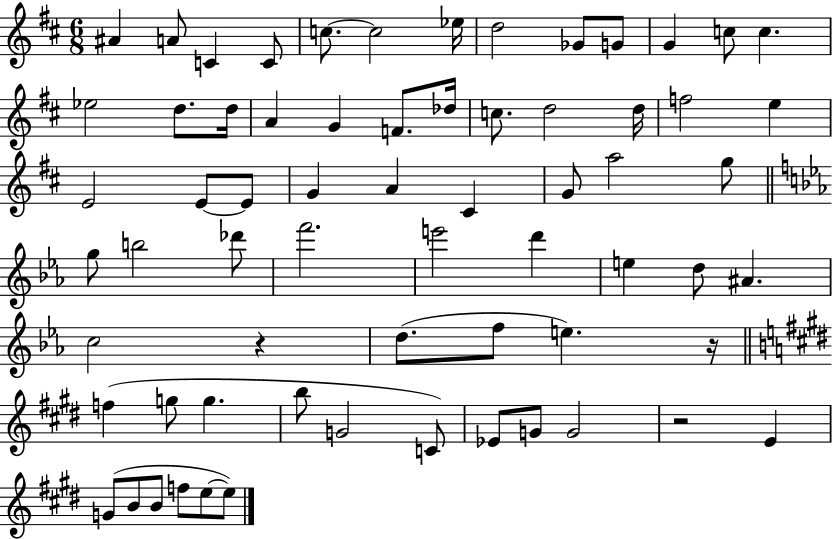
A#4/q A4/e C4/q C4/e C5/e. C5/h Eb5/s D5/h Gb4/e G4/e G4/q C5/e C5/q. Eb5/h D5/e. D5/s A4/q G4/q F4/e. Db5/s C5/e. D5/h D5/s F5/h E5/q E4/h E4/e E4/e G4/q A4/q C#4/q G4/e A5/h G5/e G5/e B5/h Db6/e F6/h. E6/h D6/q E5/q D5/e A#4/q. C5/h R/q D5/e. F5/e E5/q. R/s F5/q G5/e G5/q. B5/e G4/h C4/e Eb4/e G4/e G4/h R/h E4/q G4/e B4/e B4/e F5/e E5/e E5/e